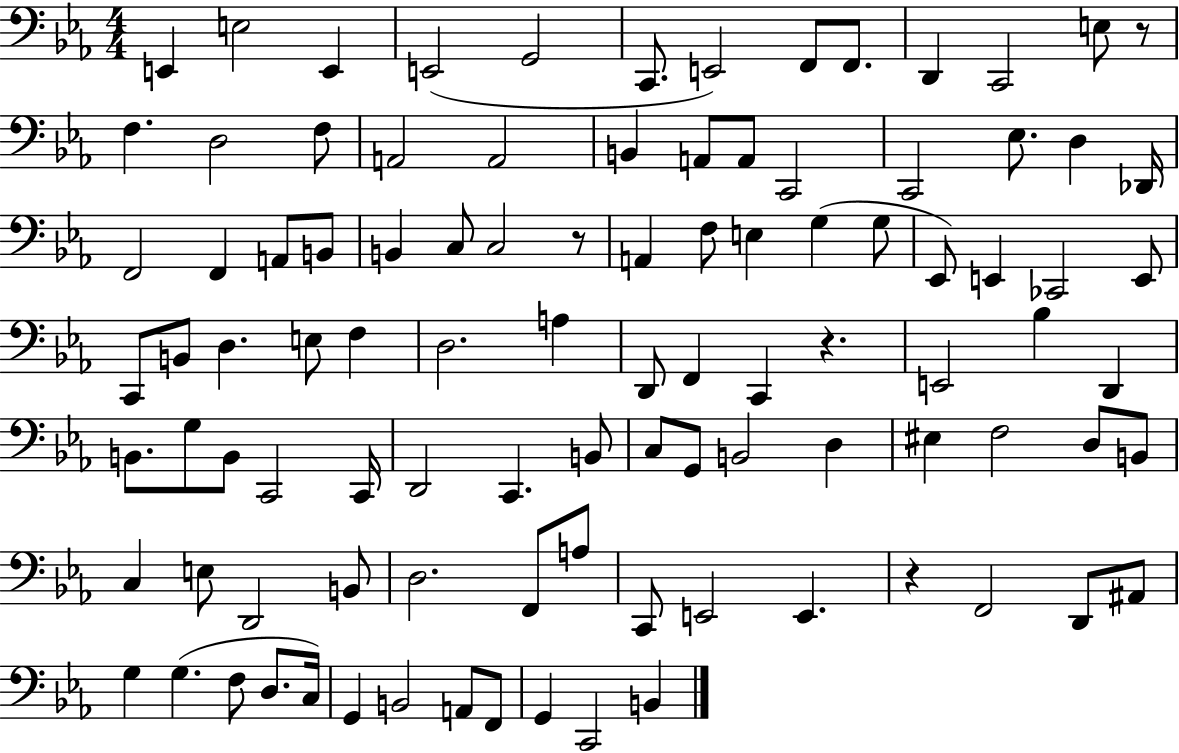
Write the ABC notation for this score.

X:1
T:
M:4/4
L:1/8
K:Eb clef=bass
=E,,2 =E,4 =E,,2 | (=E,,4 G,,4 | C,,3/2 =E,,4) F,, F,,3/2 | D,,2 C,,4 =E, z |
F,3 D,4 F, | =A,,4 =A,,4 | =B,,2 =A,, =A,, C,,4 | C,,4 E,3/2 D,2 _D,,/2 |
F,,4 F,,2 =A,, =B,, | =B,,2 C, C,4 z | =A,,2 F, =E,2 (G,2 G, | E,,) =E,,2 _C,,4 =E,, |
C,, =B,, D,3 =E, F,2 | D,6 =A,2 | D,, F,,2 C,,2 z3 | =E,,4 B,2 D,,2 |
=B,,3/2 G, =B,, C,,4 C,,/2 | D,,4 C,,3 =B,, | C, G,, =B,,4 D,2 | ^E,2 F,4 D, =B,, |
C,2 =E, D,,4 =B,, | D,6 F,, =A, | C,, =E,,4 =E,,3 | z2 F,,4 D,, ^A,, |
G,2 (G,3 F, D,3/2 C,/2) | G,,2 =B,,4 =A,, F,, | G,,2 C,,4 =B,,2 |]